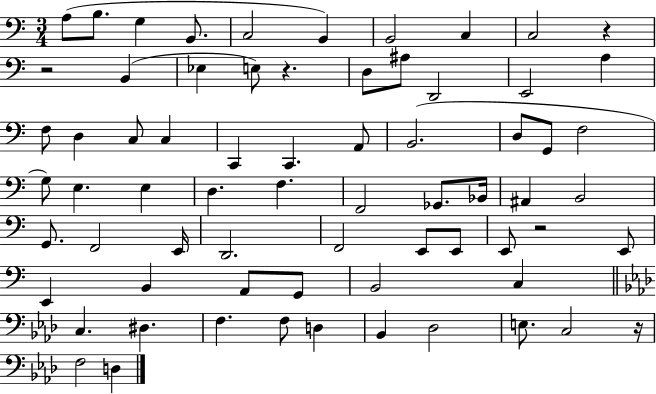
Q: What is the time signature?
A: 3/4